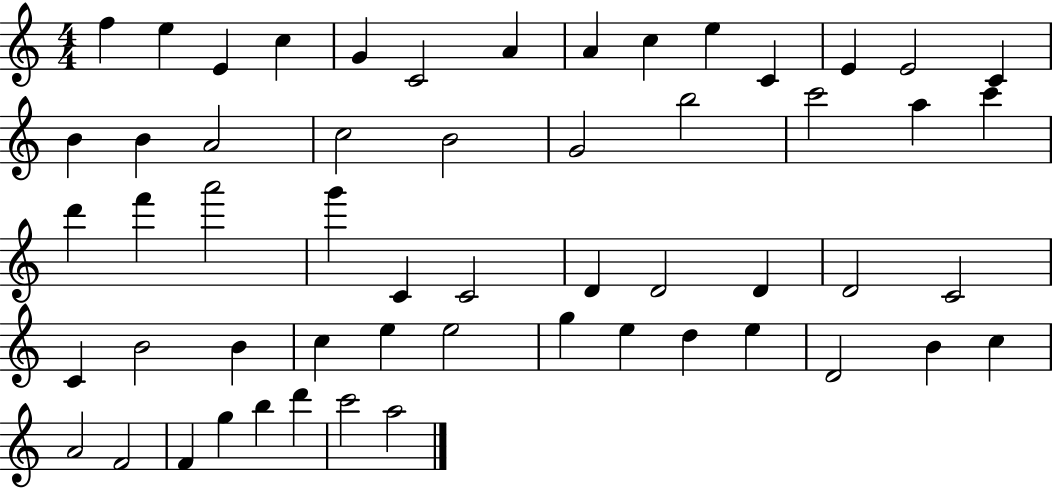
{
  \clef treble
  \numericTimeSignature
  \time 4/4
  \key c \major
  f''4 e''4 e'4 c''4 | g'4 c'2 a'4 | a'4 c''4 e''4 c'4 | e'4 e'2 c'4 | \break b'4 b'4 a'2 | c''2 b'2 | g'2 b''2 | c'''2 a''4 c'''4 | \break d'''4 f'''4 a'''2 | g'''4 c'4 c'2 | d'4 d'2 d'4 | d'2 c'2 | \break c'4 b'2 b'4 | c''4 e''4 e''2 | g''4 e''4 d''4 e''4 | d'2 b'4 c''4 | \break a'2 f'2 | f'4 g''4 b''4 d'''4 | c'''2 a''2 | \bar "|."
}